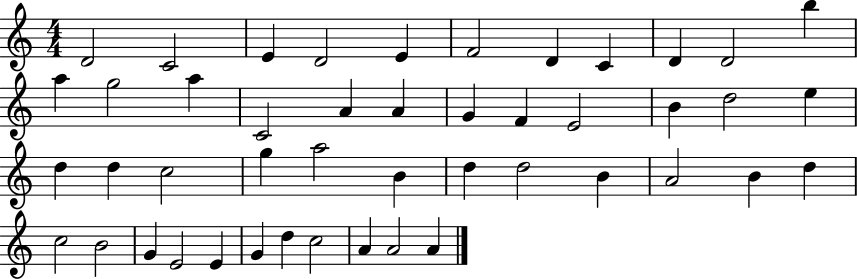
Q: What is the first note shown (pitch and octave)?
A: D4